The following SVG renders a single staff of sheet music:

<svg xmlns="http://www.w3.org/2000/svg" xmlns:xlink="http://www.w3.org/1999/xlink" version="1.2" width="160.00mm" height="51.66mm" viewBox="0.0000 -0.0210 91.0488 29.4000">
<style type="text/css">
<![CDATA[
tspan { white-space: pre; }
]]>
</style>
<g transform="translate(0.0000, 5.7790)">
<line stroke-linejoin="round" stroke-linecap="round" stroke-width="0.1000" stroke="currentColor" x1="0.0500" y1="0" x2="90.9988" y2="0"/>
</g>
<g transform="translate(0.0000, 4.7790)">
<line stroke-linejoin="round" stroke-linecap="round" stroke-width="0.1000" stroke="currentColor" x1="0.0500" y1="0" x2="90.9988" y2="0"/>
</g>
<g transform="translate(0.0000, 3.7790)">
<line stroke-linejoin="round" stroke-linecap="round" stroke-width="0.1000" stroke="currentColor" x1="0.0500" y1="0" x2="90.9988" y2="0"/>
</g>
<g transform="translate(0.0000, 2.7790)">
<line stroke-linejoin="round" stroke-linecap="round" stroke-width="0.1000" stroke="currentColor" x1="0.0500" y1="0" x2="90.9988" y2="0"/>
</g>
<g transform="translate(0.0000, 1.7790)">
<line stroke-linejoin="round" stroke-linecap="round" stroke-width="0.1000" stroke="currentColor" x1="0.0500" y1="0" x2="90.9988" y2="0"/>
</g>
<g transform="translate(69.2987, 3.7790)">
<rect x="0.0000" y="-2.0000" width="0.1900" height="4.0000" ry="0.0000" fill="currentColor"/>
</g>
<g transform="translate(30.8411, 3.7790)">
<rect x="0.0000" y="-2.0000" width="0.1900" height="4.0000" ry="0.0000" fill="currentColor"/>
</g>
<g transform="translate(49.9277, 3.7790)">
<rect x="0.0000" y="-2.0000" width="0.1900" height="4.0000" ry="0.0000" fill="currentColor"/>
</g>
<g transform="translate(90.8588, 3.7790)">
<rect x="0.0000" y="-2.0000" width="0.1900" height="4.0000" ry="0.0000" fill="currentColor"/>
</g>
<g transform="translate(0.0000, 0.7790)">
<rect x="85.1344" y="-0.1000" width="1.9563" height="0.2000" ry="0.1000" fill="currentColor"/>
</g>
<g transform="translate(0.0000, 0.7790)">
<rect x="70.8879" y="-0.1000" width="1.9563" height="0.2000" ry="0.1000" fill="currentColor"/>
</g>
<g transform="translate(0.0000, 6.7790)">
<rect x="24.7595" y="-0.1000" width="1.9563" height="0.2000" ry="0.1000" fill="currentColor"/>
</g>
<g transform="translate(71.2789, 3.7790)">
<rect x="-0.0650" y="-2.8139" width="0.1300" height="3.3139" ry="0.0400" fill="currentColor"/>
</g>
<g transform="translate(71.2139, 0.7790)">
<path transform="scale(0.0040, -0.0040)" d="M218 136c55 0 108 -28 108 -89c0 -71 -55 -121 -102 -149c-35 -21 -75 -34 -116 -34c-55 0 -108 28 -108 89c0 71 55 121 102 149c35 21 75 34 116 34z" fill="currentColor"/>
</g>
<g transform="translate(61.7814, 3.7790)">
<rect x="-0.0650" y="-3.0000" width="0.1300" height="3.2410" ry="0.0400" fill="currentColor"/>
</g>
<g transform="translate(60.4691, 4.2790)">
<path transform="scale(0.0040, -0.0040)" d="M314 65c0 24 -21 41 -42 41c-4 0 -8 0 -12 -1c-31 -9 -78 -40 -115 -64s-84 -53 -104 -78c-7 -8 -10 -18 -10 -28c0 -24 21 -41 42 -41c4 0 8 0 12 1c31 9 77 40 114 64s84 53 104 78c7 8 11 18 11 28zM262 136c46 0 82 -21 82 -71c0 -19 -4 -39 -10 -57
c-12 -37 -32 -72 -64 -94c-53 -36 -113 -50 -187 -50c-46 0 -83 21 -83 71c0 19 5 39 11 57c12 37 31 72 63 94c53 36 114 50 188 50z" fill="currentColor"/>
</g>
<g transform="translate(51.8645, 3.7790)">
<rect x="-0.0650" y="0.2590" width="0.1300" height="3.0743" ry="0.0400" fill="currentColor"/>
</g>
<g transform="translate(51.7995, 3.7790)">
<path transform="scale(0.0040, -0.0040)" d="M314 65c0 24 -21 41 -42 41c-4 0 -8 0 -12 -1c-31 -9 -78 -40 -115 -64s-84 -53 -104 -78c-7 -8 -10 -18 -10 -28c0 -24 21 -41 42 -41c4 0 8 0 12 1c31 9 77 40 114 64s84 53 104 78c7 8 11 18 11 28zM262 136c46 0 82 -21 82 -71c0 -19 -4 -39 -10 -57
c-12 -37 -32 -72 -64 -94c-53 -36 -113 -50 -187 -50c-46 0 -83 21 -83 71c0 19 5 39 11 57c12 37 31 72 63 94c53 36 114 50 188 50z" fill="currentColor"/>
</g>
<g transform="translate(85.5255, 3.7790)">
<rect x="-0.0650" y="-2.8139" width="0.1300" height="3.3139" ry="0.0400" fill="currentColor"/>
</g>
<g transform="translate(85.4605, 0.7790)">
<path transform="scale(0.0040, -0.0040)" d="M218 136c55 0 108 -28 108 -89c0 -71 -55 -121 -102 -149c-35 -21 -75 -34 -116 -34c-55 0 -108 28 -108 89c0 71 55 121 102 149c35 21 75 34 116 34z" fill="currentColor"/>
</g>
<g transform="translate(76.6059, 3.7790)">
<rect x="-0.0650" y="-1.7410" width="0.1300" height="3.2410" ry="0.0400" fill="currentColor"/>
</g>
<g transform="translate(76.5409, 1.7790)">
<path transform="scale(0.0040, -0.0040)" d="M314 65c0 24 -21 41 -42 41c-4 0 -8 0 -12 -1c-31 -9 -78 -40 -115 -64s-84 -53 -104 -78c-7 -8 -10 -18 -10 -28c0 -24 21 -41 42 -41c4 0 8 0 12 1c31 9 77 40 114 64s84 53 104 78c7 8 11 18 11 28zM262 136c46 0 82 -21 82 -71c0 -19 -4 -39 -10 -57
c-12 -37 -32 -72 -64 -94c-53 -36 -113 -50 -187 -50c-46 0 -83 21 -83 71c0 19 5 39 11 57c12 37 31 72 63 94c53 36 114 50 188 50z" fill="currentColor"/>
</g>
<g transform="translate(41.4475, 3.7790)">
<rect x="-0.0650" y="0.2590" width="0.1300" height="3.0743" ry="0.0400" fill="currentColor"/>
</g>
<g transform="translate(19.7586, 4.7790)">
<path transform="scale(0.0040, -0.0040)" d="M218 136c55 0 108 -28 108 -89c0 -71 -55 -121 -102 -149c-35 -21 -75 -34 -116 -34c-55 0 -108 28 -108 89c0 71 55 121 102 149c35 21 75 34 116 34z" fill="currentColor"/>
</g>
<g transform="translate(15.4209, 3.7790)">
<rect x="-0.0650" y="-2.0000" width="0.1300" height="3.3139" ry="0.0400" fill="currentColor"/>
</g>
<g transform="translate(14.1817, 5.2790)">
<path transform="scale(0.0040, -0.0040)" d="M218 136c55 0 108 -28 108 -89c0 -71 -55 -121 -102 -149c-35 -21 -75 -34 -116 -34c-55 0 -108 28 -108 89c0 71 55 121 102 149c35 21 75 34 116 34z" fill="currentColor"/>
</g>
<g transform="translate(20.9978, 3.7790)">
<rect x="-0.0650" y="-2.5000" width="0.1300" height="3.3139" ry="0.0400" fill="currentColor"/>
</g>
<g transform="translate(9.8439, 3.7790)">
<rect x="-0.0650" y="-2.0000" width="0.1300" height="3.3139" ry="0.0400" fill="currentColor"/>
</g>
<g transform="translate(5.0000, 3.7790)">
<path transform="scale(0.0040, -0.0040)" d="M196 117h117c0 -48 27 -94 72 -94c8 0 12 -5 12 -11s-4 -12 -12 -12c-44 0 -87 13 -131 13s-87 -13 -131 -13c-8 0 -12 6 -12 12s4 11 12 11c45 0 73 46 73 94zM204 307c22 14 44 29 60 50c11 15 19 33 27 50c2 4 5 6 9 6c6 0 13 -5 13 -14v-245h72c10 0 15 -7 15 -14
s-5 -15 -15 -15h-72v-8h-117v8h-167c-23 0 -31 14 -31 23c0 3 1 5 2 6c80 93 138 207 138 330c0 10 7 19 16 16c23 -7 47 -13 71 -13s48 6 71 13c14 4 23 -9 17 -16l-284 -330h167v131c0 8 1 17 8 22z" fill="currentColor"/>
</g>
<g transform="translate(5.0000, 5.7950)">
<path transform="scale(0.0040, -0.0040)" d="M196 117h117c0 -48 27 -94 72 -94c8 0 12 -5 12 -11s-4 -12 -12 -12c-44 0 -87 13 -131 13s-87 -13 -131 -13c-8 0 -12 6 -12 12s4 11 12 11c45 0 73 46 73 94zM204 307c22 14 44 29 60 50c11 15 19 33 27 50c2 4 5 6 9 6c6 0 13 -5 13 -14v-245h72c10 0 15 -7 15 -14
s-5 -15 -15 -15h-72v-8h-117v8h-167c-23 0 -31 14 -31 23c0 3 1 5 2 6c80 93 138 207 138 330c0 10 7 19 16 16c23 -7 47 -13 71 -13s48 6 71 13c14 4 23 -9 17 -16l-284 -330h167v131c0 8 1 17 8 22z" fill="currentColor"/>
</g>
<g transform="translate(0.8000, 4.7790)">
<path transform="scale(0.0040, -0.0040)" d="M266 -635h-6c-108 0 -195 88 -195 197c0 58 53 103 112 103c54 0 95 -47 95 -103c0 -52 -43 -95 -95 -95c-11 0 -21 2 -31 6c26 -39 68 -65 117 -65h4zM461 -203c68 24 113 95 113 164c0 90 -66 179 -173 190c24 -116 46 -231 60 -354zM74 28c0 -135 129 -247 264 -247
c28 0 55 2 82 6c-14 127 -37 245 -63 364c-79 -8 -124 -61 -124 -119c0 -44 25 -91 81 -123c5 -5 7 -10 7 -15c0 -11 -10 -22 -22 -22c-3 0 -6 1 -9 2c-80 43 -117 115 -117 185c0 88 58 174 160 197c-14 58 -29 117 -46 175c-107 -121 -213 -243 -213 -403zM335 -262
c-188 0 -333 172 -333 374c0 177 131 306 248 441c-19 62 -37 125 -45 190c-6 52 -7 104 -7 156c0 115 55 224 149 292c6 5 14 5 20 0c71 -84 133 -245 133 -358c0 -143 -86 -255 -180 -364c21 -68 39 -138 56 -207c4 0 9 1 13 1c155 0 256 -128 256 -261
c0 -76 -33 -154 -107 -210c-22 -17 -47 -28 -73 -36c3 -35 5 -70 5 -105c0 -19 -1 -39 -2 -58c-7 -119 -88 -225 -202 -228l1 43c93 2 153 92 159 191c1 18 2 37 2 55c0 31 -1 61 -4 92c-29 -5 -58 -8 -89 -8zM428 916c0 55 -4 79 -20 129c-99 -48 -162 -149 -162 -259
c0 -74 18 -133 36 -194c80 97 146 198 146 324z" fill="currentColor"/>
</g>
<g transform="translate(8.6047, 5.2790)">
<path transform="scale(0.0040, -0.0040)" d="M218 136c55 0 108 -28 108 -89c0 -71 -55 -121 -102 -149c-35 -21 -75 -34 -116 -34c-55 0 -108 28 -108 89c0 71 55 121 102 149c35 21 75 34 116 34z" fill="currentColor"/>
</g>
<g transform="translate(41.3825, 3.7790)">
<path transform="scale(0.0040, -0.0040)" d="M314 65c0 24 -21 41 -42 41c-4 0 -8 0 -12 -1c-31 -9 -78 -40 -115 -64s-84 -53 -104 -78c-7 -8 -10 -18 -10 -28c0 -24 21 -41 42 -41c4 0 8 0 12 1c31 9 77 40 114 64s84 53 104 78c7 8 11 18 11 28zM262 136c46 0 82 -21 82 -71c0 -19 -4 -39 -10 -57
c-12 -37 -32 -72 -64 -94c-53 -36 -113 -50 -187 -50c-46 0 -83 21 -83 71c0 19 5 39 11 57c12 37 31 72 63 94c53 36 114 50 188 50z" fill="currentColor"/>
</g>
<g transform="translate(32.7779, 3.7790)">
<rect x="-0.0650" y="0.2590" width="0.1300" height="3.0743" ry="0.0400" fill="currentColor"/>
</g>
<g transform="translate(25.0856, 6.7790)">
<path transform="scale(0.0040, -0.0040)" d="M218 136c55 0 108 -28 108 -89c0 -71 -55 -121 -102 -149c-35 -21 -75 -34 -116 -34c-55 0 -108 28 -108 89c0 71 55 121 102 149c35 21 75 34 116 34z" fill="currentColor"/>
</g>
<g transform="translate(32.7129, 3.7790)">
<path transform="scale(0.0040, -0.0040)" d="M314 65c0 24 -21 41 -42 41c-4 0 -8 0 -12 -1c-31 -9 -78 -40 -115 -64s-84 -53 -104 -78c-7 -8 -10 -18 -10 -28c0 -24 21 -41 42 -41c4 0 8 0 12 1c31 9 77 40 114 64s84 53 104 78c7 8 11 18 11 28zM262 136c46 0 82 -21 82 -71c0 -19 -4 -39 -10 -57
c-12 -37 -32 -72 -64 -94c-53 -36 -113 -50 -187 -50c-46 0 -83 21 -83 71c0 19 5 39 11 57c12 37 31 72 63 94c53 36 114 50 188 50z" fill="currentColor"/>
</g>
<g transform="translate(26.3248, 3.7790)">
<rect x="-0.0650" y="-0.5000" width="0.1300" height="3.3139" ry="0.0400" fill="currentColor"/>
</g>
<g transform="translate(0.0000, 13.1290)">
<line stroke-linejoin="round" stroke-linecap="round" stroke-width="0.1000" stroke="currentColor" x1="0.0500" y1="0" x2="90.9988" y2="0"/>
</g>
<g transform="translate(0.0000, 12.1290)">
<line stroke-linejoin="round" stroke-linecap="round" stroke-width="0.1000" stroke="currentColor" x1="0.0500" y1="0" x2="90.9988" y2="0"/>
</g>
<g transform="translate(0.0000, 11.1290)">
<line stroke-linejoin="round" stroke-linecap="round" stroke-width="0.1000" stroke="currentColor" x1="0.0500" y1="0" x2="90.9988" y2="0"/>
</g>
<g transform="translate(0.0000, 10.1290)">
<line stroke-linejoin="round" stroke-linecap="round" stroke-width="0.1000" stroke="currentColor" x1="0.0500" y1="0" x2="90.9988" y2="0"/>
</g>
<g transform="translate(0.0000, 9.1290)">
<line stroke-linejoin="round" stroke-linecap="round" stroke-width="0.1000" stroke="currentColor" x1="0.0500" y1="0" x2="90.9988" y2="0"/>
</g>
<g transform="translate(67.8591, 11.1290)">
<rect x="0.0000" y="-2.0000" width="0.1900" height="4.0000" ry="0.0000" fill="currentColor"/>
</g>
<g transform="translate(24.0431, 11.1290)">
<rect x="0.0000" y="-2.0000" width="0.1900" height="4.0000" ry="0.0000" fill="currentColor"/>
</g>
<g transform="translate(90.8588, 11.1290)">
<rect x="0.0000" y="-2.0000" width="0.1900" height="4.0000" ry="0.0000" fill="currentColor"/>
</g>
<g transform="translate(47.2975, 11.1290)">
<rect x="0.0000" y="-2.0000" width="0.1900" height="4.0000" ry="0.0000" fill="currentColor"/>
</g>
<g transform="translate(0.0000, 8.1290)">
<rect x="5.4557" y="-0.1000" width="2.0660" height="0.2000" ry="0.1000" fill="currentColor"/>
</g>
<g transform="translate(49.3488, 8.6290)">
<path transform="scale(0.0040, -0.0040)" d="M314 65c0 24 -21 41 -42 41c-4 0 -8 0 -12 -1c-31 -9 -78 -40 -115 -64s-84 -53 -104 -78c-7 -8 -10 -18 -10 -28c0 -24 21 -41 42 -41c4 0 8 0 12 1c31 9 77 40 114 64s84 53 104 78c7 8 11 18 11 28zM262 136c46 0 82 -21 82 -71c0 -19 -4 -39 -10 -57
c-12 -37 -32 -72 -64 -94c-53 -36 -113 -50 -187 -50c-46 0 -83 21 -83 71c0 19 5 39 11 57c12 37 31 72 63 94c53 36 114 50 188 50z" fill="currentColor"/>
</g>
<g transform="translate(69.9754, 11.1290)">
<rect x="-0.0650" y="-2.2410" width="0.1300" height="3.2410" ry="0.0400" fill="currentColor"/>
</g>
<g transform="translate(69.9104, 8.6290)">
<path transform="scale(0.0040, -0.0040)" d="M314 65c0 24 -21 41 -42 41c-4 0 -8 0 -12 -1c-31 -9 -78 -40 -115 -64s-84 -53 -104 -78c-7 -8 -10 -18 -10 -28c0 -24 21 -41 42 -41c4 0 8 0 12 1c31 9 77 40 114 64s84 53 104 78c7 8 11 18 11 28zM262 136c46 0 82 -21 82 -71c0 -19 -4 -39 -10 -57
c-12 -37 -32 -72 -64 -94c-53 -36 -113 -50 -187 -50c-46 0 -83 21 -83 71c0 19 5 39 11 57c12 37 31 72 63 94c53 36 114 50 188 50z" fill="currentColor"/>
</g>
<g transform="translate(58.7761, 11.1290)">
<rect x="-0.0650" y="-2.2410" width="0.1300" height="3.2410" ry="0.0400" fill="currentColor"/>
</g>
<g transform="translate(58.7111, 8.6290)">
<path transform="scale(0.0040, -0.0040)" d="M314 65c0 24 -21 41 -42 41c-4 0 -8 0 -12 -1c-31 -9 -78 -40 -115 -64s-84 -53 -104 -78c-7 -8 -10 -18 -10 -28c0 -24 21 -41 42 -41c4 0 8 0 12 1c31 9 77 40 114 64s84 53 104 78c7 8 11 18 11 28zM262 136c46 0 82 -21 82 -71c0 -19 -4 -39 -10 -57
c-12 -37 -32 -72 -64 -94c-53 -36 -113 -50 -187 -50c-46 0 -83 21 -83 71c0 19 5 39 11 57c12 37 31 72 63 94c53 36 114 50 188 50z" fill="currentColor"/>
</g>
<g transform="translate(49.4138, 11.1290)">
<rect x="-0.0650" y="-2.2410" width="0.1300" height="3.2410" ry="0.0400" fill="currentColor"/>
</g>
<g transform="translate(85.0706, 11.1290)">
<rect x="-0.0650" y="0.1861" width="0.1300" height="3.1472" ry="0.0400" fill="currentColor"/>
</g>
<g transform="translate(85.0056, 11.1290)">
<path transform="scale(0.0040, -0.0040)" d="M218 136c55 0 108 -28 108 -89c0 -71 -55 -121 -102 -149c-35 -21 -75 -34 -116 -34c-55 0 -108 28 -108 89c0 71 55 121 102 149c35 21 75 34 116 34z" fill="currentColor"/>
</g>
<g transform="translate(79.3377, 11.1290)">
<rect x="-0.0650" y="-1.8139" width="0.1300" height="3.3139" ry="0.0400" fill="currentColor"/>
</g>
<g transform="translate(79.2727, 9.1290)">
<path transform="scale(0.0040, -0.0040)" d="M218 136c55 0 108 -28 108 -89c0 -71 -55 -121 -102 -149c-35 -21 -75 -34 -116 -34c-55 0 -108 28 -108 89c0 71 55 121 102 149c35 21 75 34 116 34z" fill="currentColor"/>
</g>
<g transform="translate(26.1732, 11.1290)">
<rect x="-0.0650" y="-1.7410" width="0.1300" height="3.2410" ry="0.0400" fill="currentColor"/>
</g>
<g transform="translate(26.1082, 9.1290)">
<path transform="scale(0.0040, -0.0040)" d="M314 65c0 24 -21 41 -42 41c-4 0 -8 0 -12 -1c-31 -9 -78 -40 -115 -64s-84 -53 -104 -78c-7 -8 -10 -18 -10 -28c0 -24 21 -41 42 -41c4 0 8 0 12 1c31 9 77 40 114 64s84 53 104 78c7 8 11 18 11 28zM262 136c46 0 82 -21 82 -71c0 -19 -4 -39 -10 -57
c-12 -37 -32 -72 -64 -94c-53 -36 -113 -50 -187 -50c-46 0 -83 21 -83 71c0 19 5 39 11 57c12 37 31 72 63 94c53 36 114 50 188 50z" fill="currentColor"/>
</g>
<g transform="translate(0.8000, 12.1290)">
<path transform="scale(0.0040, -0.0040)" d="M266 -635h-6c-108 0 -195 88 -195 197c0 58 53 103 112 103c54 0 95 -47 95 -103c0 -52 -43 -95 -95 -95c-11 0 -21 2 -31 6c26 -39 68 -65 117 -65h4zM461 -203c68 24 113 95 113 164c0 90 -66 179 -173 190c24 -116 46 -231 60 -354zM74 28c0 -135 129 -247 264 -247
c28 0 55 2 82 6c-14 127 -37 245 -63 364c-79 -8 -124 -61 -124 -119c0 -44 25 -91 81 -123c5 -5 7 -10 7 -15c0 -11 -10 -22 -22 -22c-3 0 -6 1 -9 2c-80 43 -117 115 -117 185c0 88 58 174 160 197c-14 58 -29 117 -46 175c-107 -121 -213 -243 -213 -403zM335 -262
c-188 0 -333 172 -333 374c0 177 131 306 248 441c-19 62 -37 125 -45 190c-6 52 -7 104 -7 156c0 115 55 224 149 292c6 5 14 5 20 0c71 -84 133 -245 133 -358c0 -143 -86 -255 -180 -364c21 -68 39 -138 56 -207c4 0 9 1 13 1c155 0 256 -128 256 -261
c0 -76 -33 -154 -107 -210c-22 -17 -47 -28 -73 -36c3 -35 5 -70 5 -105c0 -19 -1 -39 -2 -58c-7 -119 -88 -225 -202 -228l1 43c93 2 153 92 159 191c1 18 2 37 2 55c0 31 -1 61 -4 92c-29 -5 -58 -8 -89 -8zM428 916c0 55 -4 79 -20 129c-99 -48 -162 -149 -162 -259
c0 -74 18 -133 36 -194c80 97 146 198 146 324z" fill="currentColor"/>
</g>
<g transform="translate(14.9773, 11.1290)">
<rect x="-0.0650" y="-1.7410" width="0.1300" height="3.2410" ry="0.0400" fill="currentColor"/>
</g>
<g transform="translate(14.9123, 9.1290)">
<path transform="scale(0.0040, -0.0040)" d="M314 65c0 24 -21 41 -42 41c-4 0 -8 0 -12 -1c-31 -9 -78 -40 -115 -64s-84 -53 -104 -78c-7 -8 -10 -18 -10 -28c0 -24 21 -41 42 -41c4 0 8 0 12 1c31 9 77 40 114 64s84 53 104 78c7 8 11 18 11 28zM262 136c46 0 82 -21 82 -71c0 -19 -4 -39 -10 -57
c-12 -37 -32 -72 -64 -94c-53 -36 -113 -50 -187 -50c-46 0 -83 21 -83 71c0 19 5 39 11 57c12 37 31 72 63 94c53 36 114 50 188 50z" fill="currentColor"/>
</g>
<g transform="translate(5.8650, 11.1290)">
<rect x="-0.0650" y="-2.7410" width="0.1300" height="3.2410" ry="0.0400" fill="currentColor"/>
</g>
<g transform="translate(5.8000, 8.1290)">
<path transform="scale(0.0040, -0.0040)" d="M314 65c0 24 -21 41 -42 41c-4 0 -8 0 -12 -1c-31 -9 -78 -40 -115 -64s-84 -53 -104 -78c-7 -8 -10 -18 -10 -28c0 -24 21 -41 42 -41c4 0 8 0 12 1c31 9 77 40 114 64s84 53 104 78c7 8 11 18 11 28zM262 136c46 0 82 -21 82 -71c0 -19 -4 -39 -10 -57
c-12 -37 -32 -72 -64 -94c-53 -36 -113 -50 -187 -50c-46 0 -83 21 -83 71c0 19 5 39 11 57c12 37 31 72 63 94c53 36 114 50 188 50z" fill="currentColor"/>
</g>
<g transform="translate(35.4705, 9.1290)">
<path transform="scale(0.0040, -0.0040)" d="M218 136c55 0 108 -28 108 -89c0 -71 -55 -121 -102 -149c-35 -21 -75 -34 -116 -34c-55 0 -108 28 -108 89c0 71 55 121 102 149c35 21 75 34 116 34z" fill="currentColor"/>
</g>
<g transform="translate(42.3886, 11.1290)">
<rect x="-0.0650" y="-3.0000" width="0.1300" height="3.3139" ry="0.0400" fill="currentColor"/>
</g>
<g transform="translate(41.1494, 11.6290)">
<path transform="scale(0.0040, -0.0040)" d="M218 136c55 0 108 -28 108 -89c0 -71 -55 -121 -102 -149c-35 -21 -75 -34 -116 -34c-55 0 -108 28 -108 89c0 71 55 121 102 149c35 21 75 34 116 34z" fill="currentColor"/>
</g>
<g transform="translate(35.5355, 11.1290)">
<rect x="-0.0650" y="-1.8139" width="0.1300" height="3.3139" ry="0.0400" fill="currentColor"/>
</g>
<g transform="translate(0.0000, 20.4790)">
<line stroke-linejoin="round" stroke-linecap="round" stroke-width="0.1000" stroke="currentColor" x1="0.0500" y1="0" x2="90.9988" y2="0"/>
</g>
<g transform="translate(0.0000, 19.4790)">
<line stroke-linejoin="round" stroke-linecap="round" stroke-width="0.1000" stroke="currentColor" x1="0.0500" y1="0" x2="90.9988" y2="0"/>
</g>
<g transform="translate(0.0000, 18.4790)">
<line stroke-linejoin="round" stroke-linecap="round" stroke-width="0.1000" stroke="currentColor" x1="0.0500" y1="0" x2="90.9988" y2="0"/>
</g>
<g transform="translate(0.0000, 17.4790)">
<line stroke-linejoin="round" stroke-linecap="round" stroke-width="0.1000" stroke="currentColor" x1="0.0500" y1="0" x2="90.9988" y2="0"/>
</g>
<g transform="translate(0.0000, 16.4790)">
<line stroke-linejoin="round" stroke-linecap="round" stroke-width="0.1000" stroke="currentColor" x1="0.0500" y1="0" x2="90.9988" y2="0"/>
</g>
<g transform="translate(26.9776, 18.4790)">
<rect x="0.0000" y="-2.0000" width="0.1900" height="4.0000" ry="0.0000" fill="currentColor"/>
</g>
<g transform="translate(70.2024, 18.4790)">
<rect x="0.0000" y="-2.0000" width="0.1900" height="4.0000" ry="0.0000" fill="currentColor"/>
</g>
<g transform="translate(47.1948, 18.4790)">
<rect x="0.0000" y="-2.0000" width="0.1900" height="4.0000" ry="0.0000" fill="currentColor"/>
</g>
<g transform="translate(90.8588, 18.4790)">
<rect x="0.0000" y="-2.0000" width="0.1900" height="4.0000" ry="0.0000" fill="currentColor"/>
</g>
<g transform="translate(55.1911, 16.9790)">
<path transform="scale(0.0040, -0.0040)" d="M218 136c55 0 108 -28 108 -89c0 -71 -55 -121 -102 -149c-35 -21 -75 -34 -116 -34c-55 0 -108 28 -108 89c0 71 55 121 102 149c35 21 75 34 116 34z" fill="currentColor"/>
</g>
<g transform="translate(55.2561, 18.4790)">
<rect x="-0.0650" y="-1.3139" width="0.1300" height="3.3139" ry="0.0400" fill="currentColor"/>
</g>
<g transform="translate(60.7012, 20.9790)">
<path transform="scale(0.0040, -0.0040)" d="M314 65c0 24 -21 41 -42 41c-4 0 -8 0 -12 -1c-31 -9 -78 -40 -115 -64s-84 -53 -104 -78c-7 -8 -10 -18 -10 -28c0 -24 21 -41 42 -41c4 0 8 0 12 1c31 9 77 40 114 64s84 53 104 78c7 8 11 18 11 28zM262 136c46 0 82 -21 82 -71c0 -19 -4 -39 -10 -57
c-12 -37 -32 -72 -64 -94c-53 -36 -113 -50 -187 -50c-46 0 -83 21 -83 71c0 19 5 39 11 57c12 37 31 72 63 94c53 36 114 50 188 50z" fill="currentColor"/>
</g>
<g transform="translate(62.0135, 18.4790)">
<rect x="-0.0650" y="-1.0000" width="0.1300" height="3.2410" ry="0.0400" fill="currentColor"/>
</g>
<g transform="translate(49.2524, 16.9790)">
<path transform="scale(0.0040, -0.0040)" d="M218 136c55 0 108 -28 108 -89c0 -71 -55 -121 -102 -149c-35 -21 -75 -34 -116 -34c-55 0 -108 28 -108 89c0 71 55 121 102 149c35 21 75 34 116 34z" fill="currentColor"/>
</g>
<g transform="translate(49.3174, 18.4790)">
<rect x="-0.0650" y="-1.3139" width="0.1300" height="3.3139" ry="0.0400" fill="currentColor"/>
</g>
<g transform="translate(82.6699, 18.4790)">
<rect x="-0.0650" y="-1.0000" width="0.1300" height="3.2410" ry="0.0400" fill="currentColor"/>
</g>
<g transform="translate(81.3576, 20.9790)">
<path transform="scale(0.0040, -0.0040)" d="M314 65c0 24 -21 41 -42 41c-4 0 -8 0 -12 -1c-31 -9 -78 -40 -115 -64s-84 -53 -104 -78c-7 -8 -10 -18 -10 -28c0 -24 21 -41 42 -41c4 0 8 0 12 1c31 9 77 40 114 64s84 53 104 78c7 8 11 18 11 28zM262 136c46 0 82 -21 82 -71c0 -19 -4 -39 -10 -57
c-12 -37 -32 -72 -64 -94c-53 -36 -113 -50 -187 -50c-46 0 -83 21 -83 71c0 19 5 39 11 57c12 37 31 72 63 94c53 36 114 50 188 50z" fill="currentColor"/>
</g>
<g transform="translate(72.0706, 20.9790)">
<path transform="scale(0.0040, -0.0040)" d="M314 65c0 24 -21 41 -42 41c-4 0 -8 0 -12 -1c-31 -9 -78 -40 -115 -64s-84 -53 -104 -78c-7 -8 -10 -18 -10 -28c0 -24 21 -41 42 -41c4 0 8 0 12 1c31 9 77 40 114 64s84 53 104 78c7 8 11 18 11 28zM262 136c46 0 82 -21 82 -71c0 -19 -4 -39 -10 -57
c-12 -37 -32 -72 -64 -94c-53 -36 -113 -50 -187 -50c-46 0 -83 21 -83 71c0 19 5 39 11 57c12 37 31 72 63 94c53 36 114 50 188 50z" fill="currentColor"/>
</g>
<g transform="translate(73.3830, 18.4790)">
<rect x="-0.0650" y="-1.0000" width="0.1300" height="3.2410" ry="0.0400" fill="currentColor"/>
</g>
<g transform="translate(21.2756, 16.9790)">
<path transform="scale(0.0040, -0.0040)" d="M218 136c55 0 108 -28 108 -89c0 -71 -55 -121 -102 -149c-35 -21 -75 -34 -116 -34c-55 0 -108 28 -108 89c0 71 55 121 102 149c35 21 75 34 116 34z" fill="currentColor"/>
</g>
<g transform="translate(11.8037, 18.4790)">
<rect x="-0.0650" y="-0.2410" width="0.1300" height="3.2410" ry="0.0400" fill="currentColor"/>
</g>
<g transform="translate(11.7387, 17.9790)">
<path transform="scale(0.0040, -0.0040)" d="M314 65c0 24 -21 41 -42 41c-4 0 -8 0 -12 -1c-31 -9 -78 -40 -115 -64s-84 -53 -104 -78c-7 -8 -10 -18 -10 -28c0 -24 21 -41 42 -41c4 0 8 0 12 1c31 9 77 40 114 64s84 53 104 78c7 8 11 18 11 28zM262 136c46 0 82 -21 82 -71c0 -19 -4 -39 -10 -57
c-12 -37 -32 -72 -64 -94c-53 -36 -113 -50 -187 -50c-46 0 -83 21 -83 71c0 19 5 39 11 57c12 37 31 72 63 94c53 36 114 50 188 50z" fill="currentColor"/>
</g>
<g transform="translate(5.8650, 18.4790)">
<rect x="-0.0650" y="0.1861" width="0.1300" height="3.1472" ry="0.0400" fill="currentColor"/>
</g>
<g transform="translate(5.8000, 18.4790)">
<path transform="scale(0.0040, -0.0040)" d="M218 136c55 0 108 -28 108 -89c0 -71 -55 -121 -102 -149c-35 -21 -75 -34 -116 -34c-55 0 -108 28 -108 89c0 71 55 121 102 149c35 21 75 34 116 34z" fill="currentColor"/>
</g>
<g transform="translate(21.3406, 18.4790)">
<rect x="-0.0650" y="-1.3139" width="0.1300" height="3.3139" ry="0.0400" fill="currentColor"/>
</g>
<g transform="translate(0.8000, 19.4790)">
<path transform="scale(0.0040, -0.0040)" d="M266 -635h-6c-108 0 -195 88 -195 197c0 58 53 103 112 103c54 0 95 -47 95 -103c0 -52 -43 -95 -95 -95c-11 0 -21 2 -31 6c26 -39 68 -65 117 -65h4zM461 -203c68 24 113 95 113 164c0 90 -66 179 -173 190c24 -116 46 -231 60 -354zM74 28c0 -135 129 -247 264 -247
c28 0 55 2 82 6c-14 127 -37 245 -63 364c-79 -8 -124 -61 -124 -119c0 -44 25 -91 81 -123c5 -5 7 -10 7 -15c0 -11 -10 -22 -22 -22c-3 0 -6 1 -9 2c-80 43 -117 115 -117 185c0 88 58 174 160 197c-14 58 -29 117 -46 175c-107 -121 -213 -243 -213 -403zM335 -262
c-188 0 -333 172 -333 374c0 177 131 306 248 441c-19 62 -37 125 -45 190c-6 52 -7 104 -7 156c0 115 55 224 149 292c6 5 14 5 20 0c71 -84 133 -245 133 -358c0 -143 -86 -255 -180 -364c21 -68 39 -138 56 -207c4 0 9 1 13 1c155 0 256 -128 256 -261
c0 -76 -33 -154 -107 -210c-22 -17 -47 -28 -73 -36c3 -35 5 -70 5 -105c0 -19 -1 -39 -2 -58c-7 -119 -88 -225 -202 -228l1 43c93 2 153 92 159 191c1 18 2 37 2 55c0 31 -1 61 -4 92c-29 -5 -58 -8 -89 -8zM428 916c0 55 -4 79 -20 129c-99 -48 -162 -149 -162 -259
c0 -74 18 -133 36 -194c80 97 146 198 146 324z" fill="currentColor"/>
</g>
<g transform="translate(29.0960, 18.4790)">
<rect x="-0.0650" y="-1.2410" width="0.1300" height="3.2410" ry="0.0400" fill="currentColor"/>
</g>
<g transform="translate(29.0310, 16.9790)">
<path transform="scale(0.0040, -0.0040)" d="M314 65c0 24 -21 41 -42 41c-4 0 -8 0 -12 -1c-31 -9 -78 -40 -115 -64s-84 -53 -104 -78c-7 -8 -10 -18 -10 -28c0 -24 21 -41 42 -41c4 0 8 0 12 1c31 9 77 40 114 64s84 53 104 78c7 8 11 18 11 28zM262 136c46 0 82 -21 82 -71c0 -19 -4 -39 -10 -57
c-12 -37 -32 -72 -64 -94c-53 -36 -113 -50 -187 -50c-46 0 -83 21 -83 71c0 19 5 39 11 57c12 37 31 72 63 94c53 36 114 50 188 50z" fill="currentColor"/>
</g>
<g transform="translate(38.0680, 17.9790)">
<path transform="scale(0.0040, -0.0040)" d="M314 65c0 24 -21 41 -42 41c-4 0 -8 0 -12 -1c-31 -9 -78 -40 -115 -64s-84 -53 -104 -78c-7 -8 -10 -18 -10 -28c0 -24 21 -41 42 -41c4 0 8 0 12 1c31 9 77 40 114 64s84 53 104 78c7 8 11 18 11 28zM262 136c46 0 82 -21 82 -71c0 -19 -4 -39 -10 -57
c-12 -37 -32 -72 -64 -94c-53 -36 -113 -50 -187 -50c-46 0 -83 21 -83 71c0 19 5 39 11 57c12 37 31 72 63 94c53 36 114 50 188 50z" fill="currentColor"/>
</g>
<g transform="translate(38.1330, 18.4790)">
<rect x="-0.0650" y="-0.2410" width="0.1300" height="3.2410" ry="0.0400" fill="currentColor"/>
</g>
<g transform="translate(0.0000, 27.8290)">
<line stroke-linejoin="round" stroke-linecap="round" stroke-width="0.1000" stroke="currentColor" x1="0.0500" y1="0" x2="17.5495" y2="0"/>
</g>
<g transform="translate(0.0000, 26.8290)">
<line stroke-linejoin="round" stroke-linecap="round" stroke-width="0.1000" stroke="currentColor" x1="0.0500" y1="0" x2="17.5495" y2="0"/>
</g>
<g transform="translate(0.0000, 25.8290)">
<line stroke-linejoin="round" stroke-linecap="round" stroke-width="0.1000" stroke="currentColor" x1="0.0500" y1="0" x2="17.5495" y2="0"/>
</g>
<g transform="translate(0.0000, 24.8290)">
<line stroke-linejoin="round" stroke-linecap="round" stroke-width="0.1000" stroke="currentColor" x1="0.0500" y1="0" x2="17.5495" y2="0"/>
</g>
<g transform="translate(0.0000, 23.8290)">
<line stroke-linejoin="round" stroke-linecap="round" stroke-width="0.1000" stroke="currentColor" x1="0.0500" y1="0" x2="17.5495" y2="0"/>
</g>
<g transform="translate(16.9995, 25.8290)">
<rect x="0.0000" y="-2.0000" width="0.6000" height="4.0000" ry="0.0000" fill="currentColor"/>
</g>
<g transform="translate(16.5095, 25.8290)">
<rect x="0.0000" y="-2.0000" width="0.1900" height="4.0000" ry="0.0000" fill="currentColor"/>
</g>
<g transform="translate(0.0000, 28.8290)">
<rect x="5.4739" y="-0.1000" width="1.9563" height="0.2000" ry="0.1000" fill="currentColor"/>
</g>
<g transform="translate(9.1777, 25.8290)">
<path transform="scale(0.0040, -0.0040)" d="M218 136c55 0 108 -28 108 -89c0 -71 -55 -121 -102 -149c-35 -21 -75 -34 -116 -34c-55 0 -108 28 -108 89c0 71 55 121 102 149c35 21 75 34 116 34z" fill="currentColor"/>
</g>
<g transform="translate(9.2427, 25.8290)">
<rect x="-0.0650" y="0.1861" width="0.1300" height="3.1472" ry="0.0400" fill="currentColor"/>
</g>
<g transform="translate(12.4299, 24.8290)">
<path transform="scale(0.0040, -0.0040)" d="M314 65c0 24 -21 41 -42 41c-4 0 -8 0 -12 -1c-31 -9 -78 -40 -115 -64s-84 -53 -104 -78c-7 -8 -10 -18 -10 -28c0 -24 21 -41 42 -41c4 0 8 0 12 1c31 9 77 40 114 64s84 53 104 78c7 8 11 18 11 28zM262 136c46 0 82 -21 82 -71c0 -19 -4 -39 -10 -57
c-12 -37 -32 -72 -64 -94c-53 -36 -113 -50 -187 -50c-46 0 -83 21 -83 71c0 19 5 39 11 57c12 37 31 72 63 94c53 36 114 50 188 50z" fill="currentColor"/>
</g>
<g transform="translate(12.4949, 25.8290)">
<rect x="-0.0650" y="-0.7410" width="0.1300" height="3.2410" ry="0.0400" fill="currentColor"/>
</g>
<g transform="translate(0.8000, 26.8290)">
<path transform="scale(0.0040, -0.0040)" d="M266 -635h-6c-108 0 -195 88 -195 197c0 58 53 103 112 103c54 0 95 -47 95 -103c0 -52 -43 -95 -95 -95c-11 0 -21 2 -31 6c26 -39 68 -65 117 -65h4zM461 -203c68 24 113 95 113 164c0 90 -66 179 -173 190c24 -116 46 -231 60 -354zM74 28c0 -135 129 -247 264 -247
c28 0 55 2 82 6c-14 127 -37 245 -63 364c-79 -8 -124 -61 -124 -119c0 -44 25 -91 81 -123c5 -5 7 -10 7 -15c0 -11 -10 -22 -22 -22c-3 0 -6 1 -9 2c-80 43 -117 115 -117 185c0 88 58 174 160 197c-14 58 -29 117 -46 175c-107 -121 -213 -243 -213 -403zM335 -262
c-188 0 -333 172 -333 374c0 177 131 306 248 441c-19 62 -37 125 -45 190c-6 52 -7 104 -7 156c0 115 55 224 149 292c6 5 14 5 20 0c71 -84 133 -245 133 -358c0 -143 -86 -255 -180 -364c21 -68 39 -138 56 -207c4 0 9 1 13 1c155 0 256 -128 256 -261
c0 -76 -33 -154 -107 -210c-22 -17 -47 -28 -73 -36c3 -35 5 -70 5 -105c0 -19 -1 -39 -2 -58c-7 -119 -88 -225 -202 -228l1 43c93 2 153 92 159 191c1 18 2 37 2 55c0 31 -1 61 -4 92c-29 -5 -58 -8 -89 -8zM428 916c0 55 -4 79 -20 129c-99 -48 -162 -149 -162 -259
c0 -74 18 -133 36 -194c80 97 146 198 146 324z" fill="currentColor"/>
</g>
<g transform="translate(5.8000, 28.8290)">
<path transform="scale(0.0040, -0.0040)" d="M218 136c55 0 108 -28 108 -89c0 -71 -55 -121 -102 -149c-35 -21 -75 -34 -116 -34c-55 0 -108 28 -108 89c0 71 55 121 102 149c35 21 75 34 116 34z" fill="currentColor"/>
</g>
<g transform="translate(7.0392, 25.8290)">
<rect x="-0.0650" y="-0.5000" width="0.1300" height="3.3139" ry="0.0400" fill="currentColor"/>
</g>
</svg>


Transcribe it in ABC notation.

X:1
T:
M:4/4
L:1/8
K:C
F2 F2 G2 C2 | B4 B4 | B4 A4 | a2 f4 a2 |
a4 f4 | f4 f2 A2 | g4 g4 | g4 f2 B2 |
B2 c4 e2 | e4 c4 | e2 e2 D4 | D4 D4 |
C2 B2 d4 |]